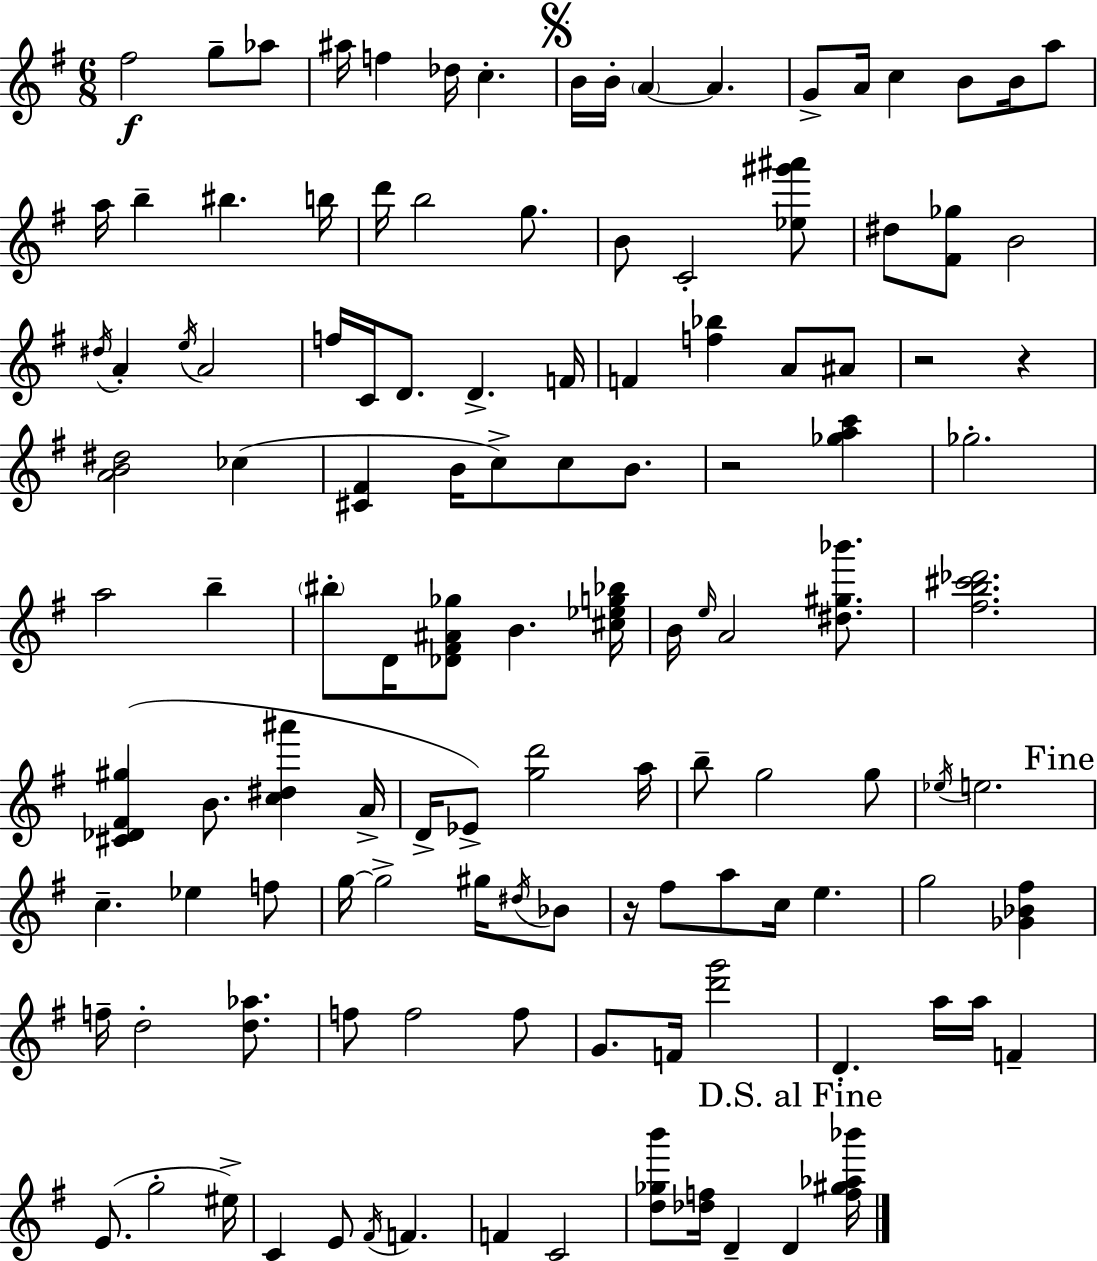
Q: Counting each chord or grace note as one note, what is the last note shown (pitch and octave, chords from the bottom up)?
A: [F5,G#5,Ab5,Bb6]